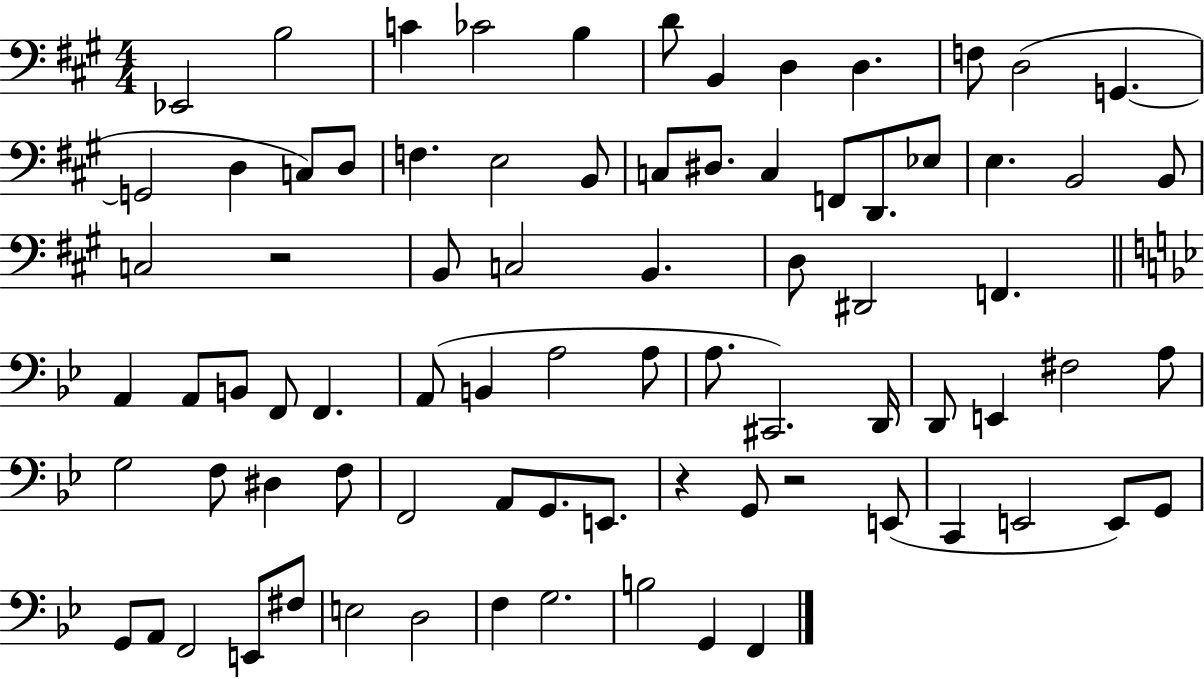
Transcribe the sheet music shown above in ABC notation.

X:1
T:
M:4/4
L:1/8
K:A clef=bass
_E,,4 B,4 | =C2 _C4 B,2 | D B,,2 D,2 D,3 | =F, (D,4 =G,,3- |
=G,,4 D,2 =C,) D, | =F,3 E,4 B,, | =C, ^D,3/2 =C,2 =F,, =D,,3/2 _E, | E,3 B,,4 B,, |
=C,4 z4 | B,, =C,4 B,,3 | D, ^D,,4 =F,,3 ||
K:Gm clef=bass
A,,2 A,, =B,, F,, F,,3 | (A,, =B,,2 A,4 A, | A,3/2 ^C,,6) D,,/2 | D,, =E,,2 ^F,4 A, |
G,4 F, ^D,2 F, | F,,4 A,, G,,3/2 =E,,3/2 | z2 G,, z4 (=E,, | C,,2 =E,,4 =E,,) G,, |
G,, A,, F,,4 =E,, ^F, | =E,4 D,4 | F,2 G,6 | =B,4 G,,2 F,,2 |]